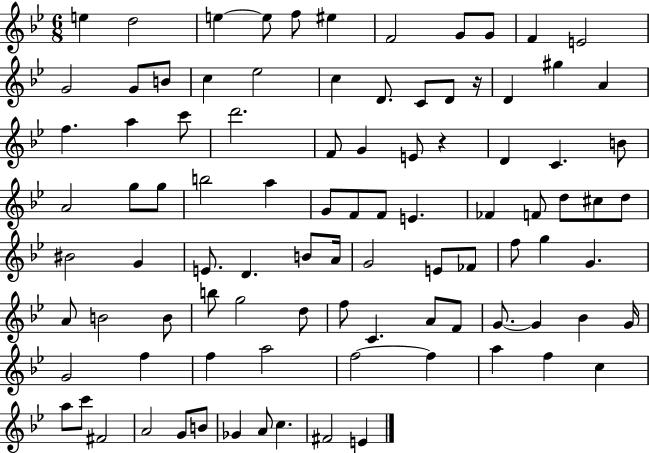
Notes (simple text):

E5/q D5/h E5/q E5/e F5/e E#5/q F4/h G4/e G4/e F4/q E4/h G4/h G4/e B4/e C5/q Eb5/h C5/q D4/e. C4/e D4/e R/s D4/q G#5/q A4/q F5/q. A5/q C6/e D6/h. F4/e G4/q E4/e R/q D4/q C4/q. B4/e A4/h G5/e G5/e B5/h A5/q G4/e F4/e F4/e E4/q. Fb4/q F4/e D5/e C#5/e D5/e B#4/h G4/q E4/e. D4/q. B4/e A4/s G4/h E4/e Fb4/e F5/e G5/q G4/q. A4/e B4/h B4/e B5/e G5/h D5/e F5/e C4/q. A4/e F4/e G4/e. G4/q Bb4/q G4/s G4/h F5/q F5/q A5/h F5/h F5/q A5/q F5/q C5/q A5/e C6/e F#4/h A4/h G4/e B4/e Gb4/q A4/e C5/q. F#4/h E4/q